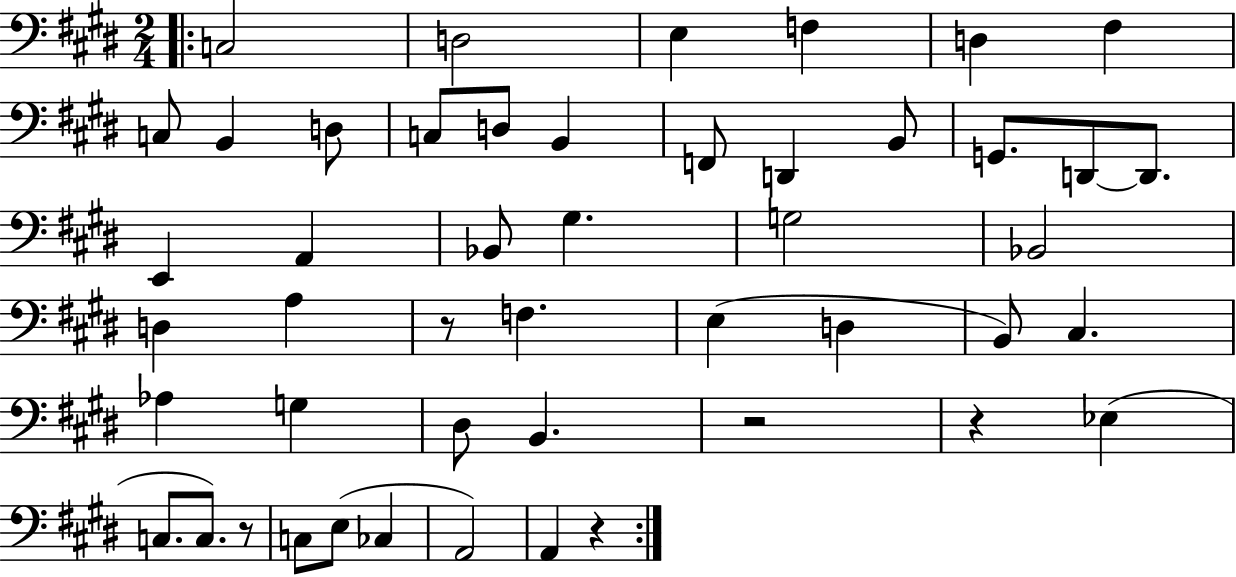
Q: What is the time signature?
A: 2/4